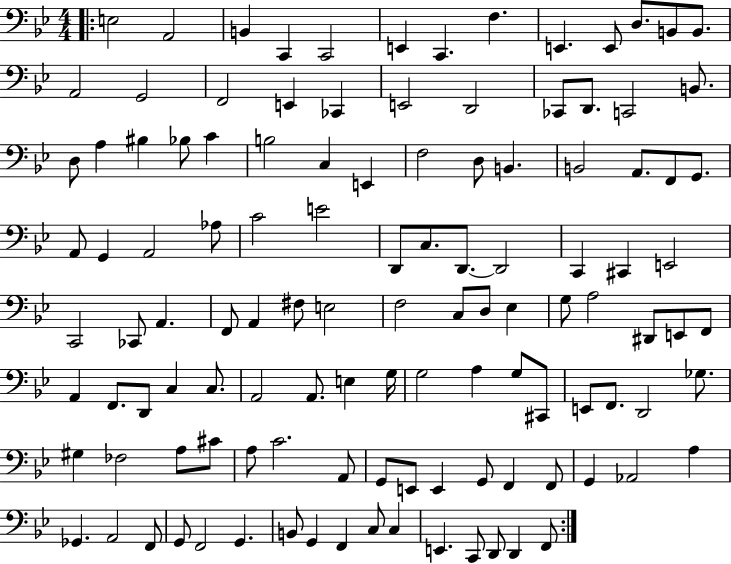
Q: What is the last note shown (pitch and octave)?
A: F2